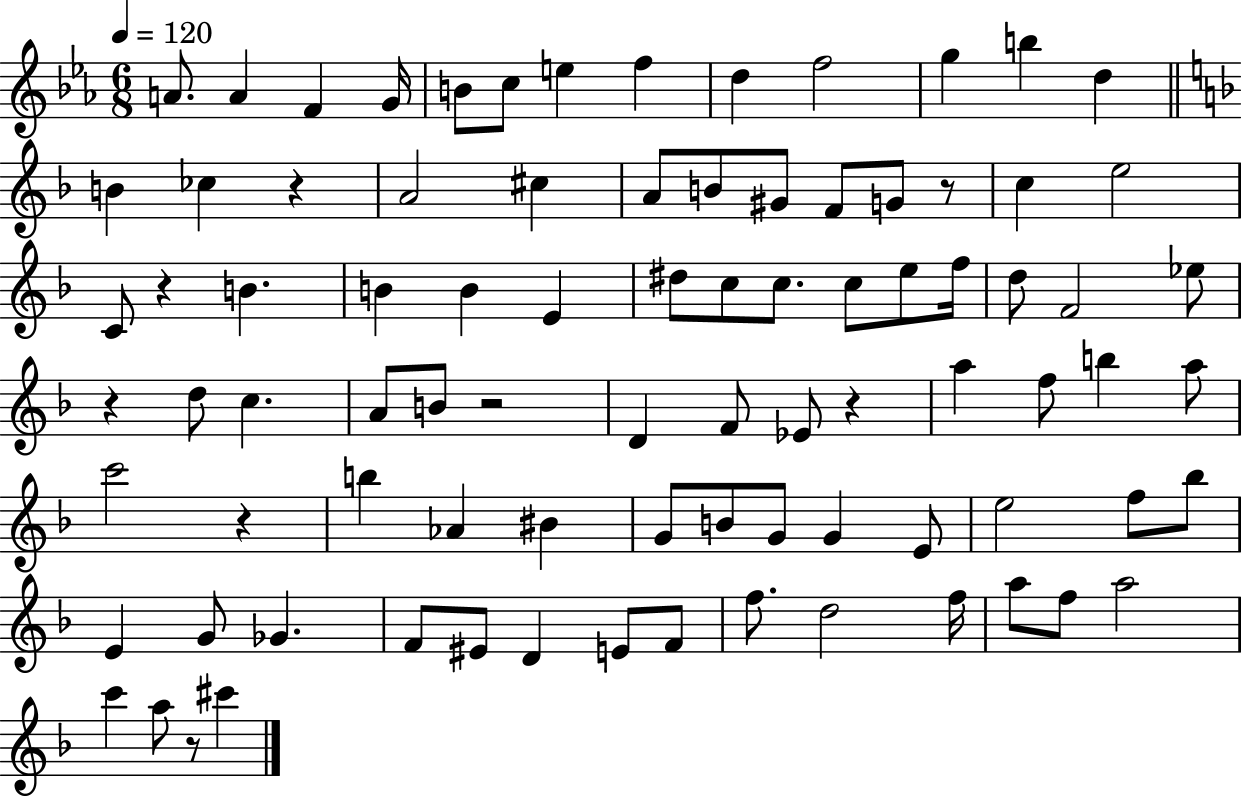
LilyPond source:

{
  \clef treble
  \numericTimeSignature
  \time 6/8
  \key ees \major
  \tempo 4 = 120
  a'8. a'4 f'4 g'16 | b'8 c''8 e''4 f''4 | d''4 f''2 | g''4 b''4 d''4 | \break \bar "||" \break \key f \major b'4 ces''4 r4 | a'2 cis''4 | a'8 b'8 gis'8 f'8 g'8 r8 | c''4 e''2 | \break c'8 r4 b'4. | b'4 b'4 e'4 | dis''8 c''8 c''8. c''8 e''8 f''16 | d''8 f'2 ees''8 | \break r4 d''8 c''4. | a'8 b'8 r2 | d'4 f'8 ees'8 r4 | a''4 f''8 b''4 a''8 | \break c'''2 r4 | b''4 aes'4 bis'4 | g'8 b'8 g'8 g'4 e'8 | e''2 f''8 bes''8 | \break e'4 g'8 ges'4. | f'8 eis'8 d'4 e'8 f'8 | f''8. d''2 f''16 | a''8 f''8 a''2 | \break c'''4 a''8 r8 cis'''4 | \bar "|."
}